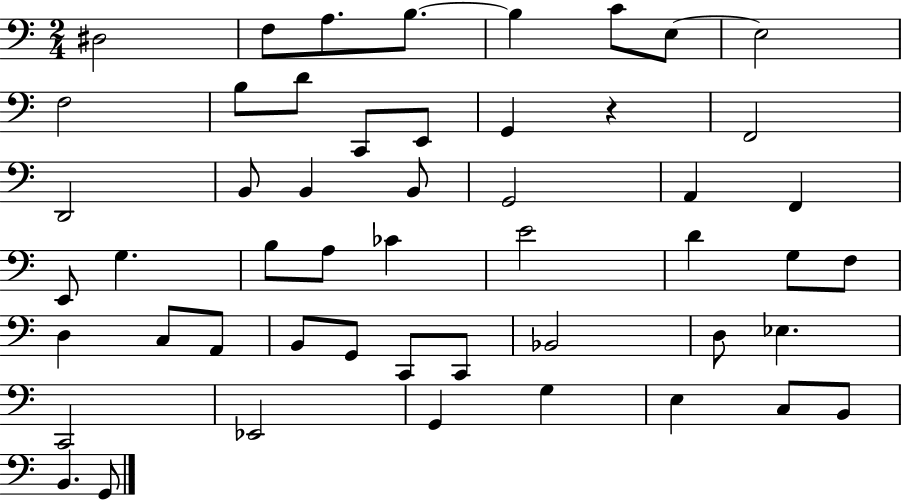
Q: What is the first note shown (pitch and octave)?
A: D#3